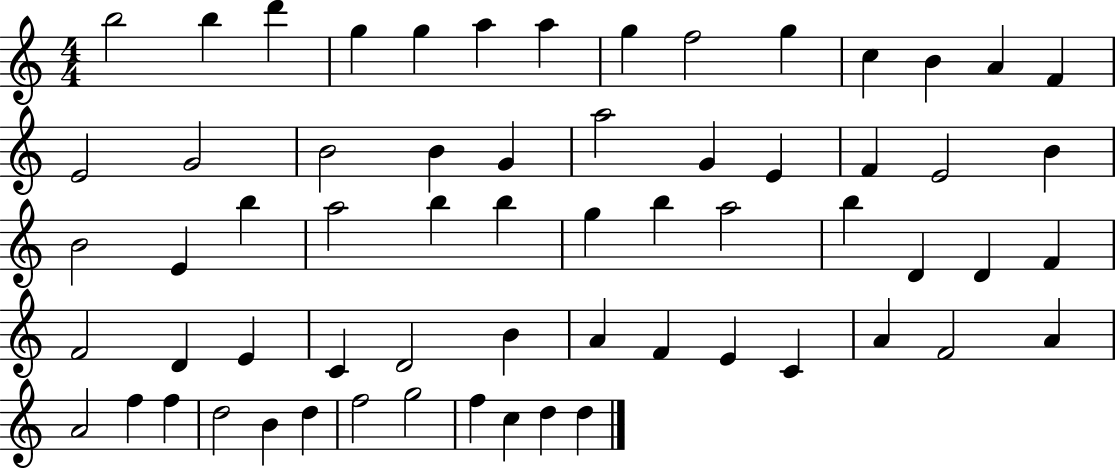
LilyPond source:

{
  \clef treble
  \numericTimeSignature
  \time 4/4
  \key c \major
  b''2 b''4 d'''4 | g''4 g''4 a''4 a''4 | g''4 f''2 g''4 | c''4 b'4 a'4 f'4 | \break e'2 g'2 | b'2 b'4 g'4 | a''2 g'4 e'4 | f'4 e'2 b'4 | \break b'2 e'4 b''4 | a''2 b''4 b''4 | g''4 b''4 a''2 | b''4 d'4 d'4 f'4 | \break f'2 d'4 e'4 | c'4 d'2 b'4 | a'4 f'4 e'4 c'4 | a'4 f'2 a'4 | \break a'2 f''4 f''4 | d''2 b'4 d''4 | f''2 g''2 | f''4 c''4 d''4 d''4 | \break \bar "|."
}